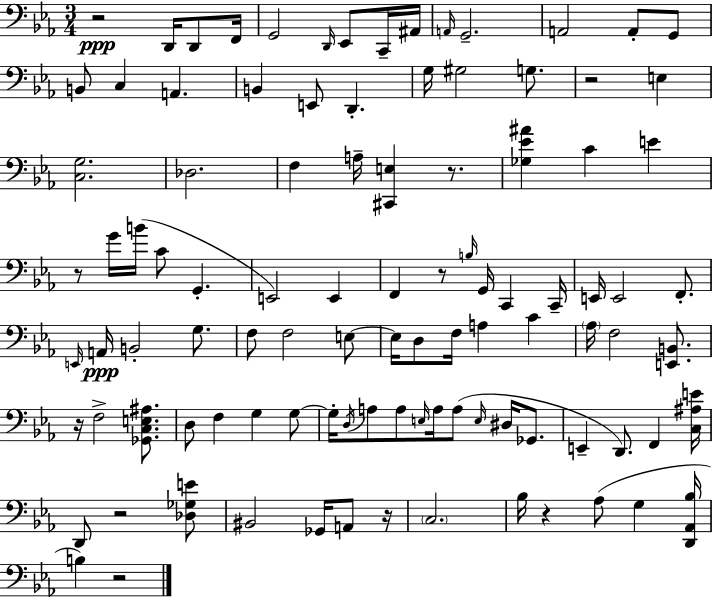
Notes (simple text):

R/h D2/s D2/e F2/s G2/h {D2/s} Eb2/e C2/s A#2/s {A2/s} G2/h. A2/h A2/e G2/e B2/e C3/q A2/q. B2/q E2/e D2/q. G3/s G#3/h G3/e. R/h E3/q [C3,G3]/h. Db3/h. F3/q A3/s [C#2,E3]/q R/e. [Gb3,Eb4,A#4]/q C4/q E4/q R/e G4/s B4/s C4/e G2/q. E2/h E2/q F2/q R/e {B3/s} G2/s C2/q C2/s E2/s E2/h F2/e. {E2/s} A2/s B2/h G3/e. F3/e F3/h E3/e E3/s D3/e F3/s A3/q C4/q Ab3/s F3/h [E2,B2]/e. R/s F3/h [Gb2,C3,E3,A#3]/e. D3/e F3/q G3/q G3/e G3/s {D3/s} A3/e A3/e {E3/s} A3/s A3/e {E3/s} D#3/s Gb2/e. E2/q D2/e. F2/q [C3,A#3,E4]/s D2/e R/h [Db3,Gb3,E4]/e B#2/h Gb2/s A2/e R/s C3/h. Bb3/s R/q Ab3/e G3/q [D2,Ab2,Bb3]/s B3/q R/h